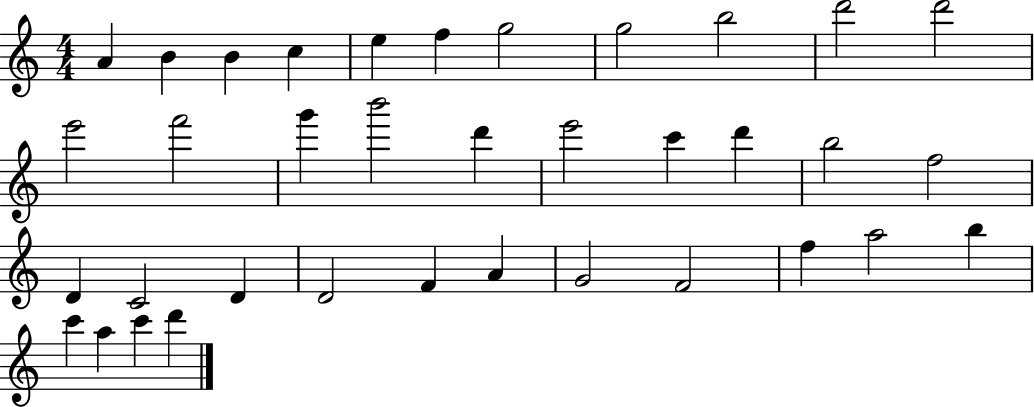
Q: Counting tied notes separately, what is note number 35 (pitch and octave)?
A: C6